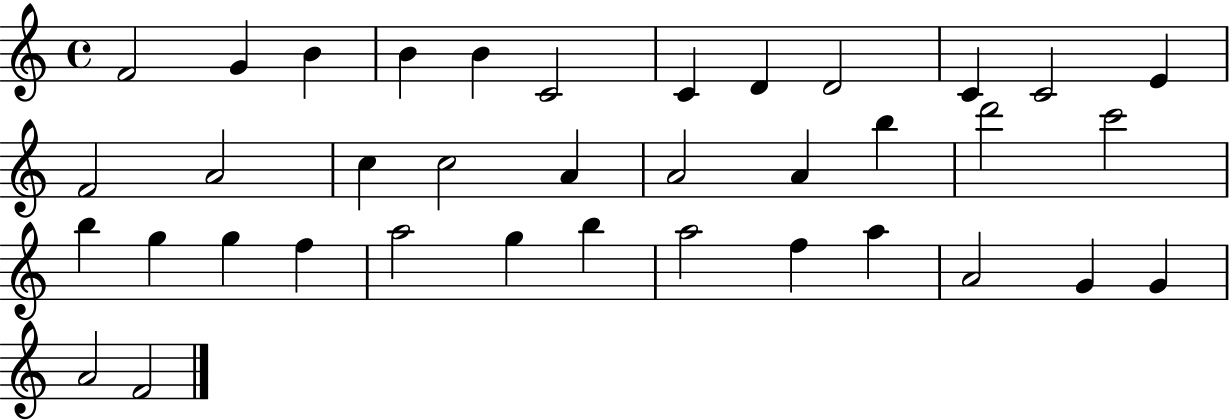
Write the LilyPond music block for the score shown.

{
  \clef treble
  \time 4/4
  \defaultTimeSignature
  \key c \major
  f'2 g'4 b'4 | b'4 b'4 c'2 | c'4 d'4 d'2 | c'4 c'2 e'4 | \break f'2 a'2 | c''4 c''2 a'4 | a'2 a'4 b''4 | d'''2 c'''2 | \break b''4 g''4 g''4 f''4 | a''2 g''4 b''4 | a''2 f''4 a''4 | a'2 g'4 g'4 | \break a'2 f'2 | \bar "|."
}